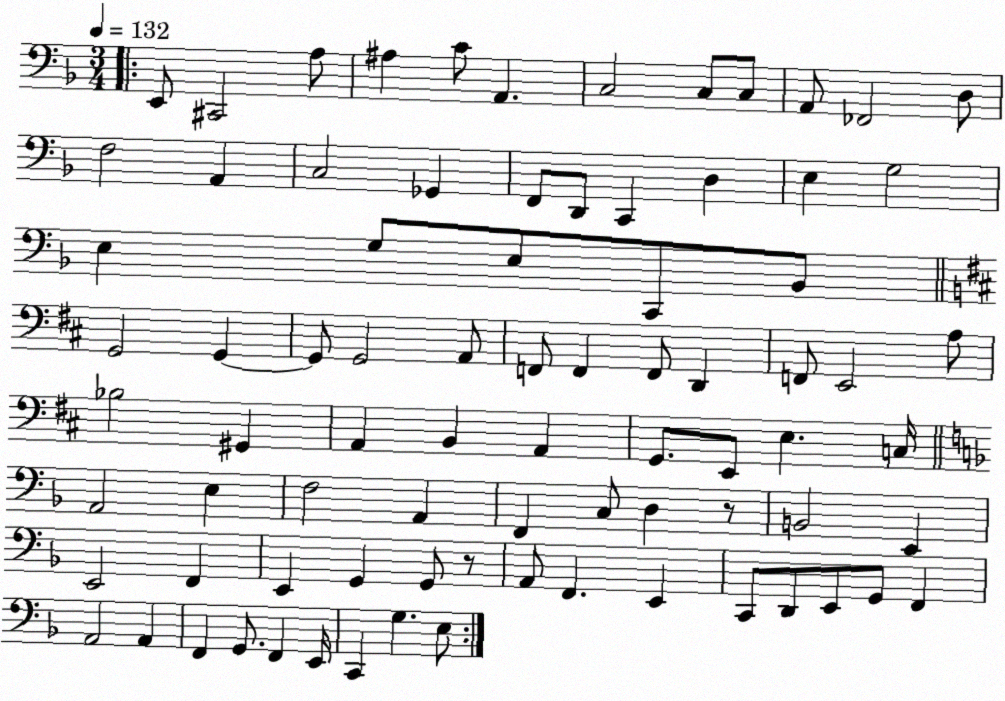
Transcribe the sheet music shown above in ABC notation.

X:1
T:
M:3/4
L:1/8
Q:1/4=132
K:F clef=bass
|: E,, ^C,,4 A, | ^A,2 C =A,,3 | C,4 C, C, | A,, _F,,4 D, |
F,4 A,,2 | C,4 _G,,2 | F,, D,, C,,2 D,2 | E,2 G,4 |
E,2 G, E, C,, B,, ||
K:D clef=bass
G,,4 G,,2- | G,, G,,4 A,, | =F,, =F,,2 =F,, D,,2 | =F,, E,,4 A, |
_B,4 ^G,,2 | A,,2 B,,2 A,,2 | G,,3/2 E,, E,3 =C,/2 ||
K:F clef=bass
A,,4 E,2 | F,4 A,,2 | F,,2 C, D,2 z | =B,,4 E,,2 |
E,,4 F,,2 | E,,2 G,,2 G,, z | A,, F,,3 E,,2 | C,, D,, E,, G,, F,,2 |
A,,4 A,,2 | F,,2 G,,3/2 F,,2 E,,/2 | C,,2 G,3 E, :|